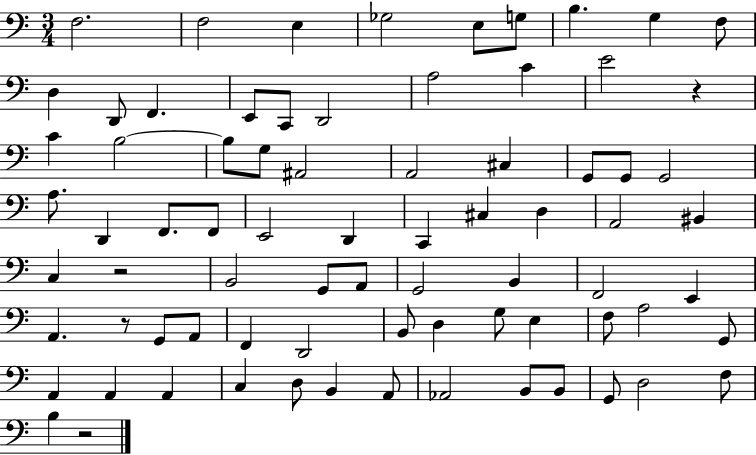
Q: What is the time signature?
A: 3/4